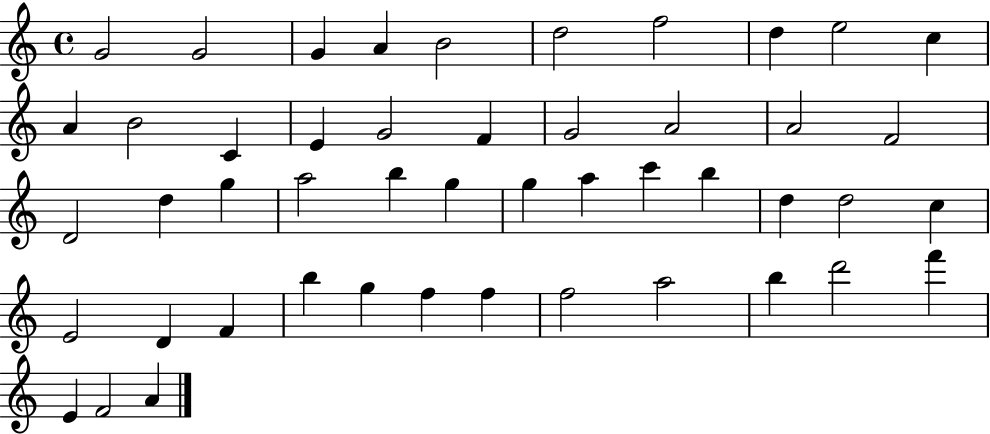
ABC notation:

X:1
T:
M:C
L:1/8
K:C
G4 G4 | G2 A2 B4 | d4 f4 | d2 e4 c2 |
A2 B4 C2 | E2 G4 F2 | G4 A4 | A4 F4 |
D4 d2 g2 | a4 b2 g2 | g2 a2 c'2 b2 | d2 d4 c2 |
E4 D2 F2 | b2 g2 f2 f2 | f4 a4 | b2 d'4 f'2 |
E2 F4 A2 |]